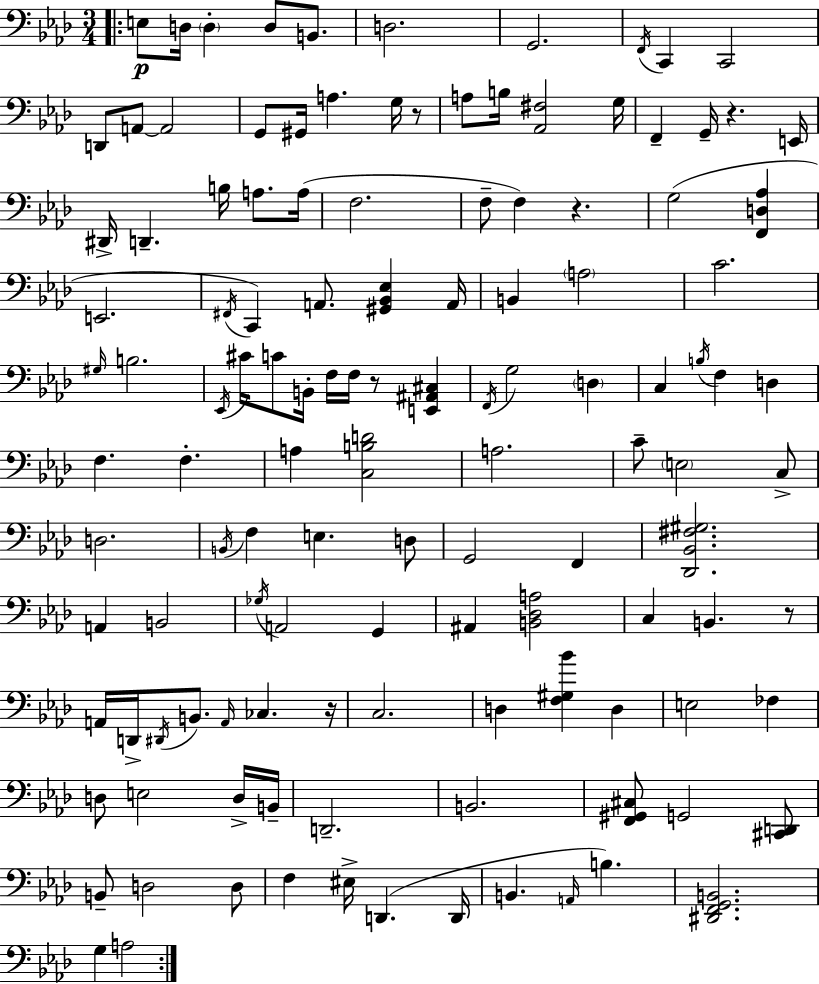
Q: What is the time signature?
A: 3/4